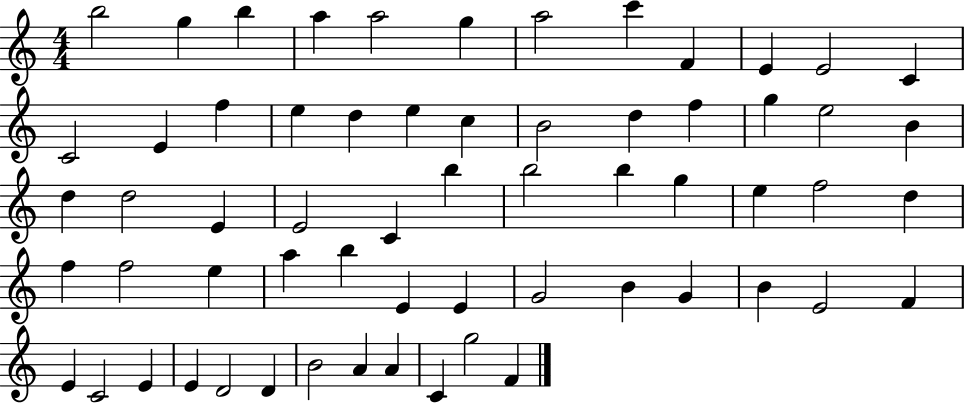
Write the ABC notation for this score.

X:1
T:
M:4/4
L:1/8
K:C
b4 g2 b2 | a2 a4 g2 | a4 c'2 F2 | E2 E4 C2 |
C4 E2 f2 | e2 d2 e2 c2 | B4 d2 f2 | g2 e4 B2 |
d2 d4 E2 | E4 C2 b2 | b4 b2 g2 | e2 f4 d2 |
f2 f4 e2 | a2 b2 E2 E2 | G4 B2 G2 | B2 E4 F2 |
E2 C4 E2 | E2 D4 D2 | B4 A2 A2 | C2 g4 F2 |]